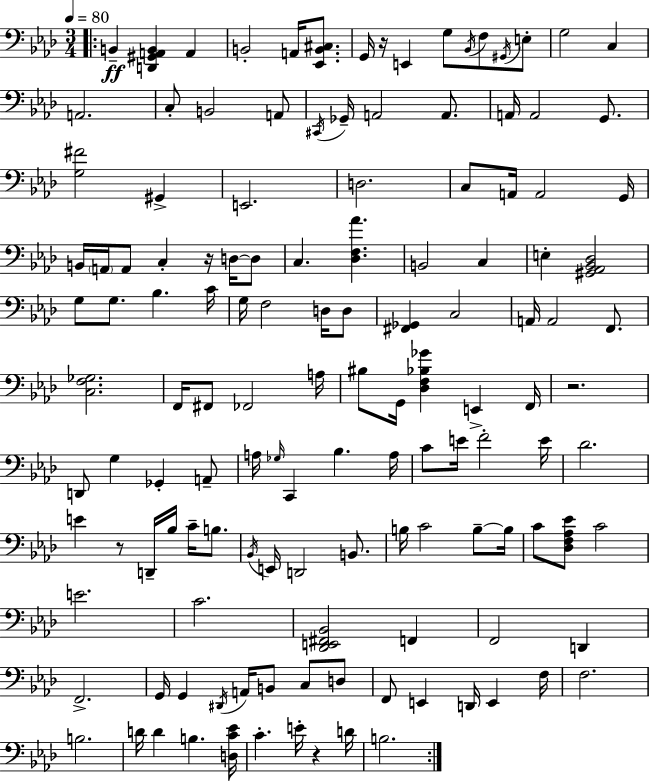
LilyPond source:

{
  \clef bass
  \numericTimeSignature
  \time 3/4
  \key f \minor
  \tempo 4 = 80
  \repeat volta 2 { \bar ".|:" b,4--\ff <d, gis, a, b,>4 a,4 | b,2-. a,16 <ees, b, cis>8. | g,16 r16 e,4 g8 \acciaccatura { bes,16 } f8 \acciaccatura { gis,16 } e8-. | g2 c4 | \break a,2. | c8-. b,2 a,8 | \acciaccatura { cis,16 } ges,16-- a,2 a,8. | a,16 a,2 g,8. | \break <g fis'>2 gis,4-> | e,2. | d2. | c8 a,16 a,2 g,16 | \break b,16 \parenthesize a,16 a,8 c4-. r16 d16~ d8 | c4. <des f aes'>4. | b,2 c4 | e4-. <gis, aes, bes, des>2 | \break g8 g8. bes4. c'16 | g16 f2 d16 d8 | <fis, ges,>4 c2 | a,16 a,2 f,8. | \break <c f ges>2. | f,16 fis,8 fes,2 a16 | bis8 g,16 <des f bes ges'>4 e,4-> f,16 | r2. | \break d,8 g4 ges,4-. a,8-- | a16 \grace { ges16 } c,4 bes4. a16 | c'8 e'16 f'2-. e'16 | des'2. | \break e'4 r8 d,16-- bes16 c'16-- b8. | \acciaccatura { bes,16 } e,16 d,2 b,8. | b16 c'2 b8--~ b16 | c'8 <des f aes ees'>8 c'2 | \break e'2. | c'2. | <des, e, fis, bes,>2 f,4 | f,2 d,4 | \break f,2.-> | g,16 g,4 \acciaccatura { dis,16 } a,16 b,8 c8 d8 | f,8 e,4 d,16 e,4 f16 | f2. | \break b2. | d'16 d'4 b4. <d c' ees'>16 | c'4.-. e'16-. r4 d'16 | b2. | \break }
}